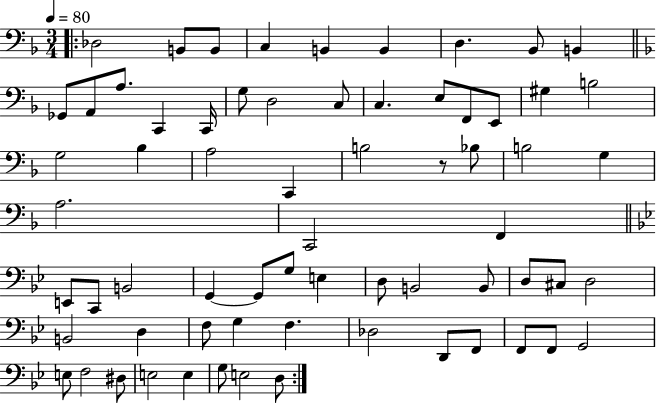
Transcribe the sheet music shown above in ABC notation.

X:1
T:
M:3/4
L:1/8
Q:1/4=80
K:F clef=bass
|: _D,4 =B,, =B,, | C,2 =B,,2 =B,,2 | D,3 B,, =B,,2 ||
K:F clef=bass
_G,, A,, A,3/2 C,,2 C,,/2 | G, D,4 C, | C,3 E, F,, E,, | ^G,2 =B,4 |
G,4 B,2 | A,4 C,,2 | =B,4 z _B, | =B,4 G,2 |
A,6 | C,,4 F,,2 ||
K:Gm clef=bass
=E,, C,, =B,,4 | G,,2- G,, G, =E,2 | D, =B,,4 =B,, | D, ^C, D,4 |
=B,,4 D,2 | F, G,2 F,3 | _D,4 =D,, F,, | F,, F,, G,,4 |
=E, F,4 ^D, | =E,4 =E,2 | G, =E,4 D, :|